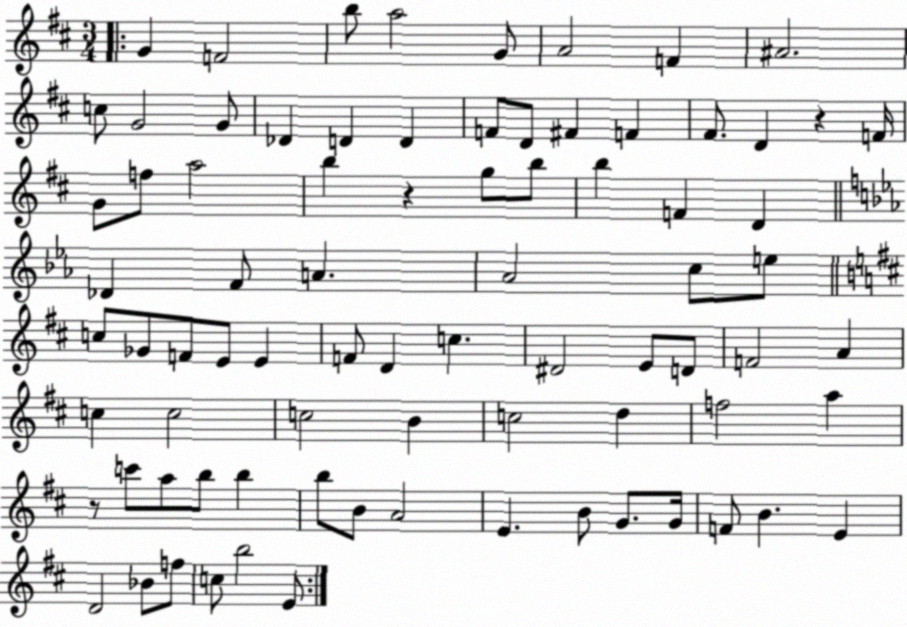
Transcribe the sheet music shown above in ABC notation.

X:1
T:
M:3/4
L:1/8
K:D
|: G2 =F4 | b a4 G | A4 =F2 | ^A6 |
=c G4 G | _D2 =D2 =D2 | =F D ^F2 =F2 | F3/2 D2 z2 =F/2 |
G =f a4 | b2 z2 g b | b2 =F2 D2 ||
K:Cm
_D2 F =A3 | A4 c =e ||
K:Bm
=c _G =F E E2 | =F D2 =c3 | ^D4 E =D | =F4 A2 |
=c2 =c4 | =c4 B2 | =c4 d2 | =f4 a2 |
z =c' a b b2 | b B A4 | E3 B G3/2 G/2 | =F B3 E2 |
D4 _B =f | =c b4 E :|